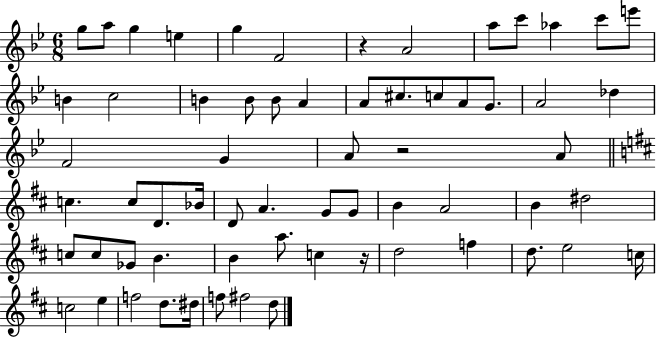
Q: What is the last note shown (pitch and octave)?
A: D5